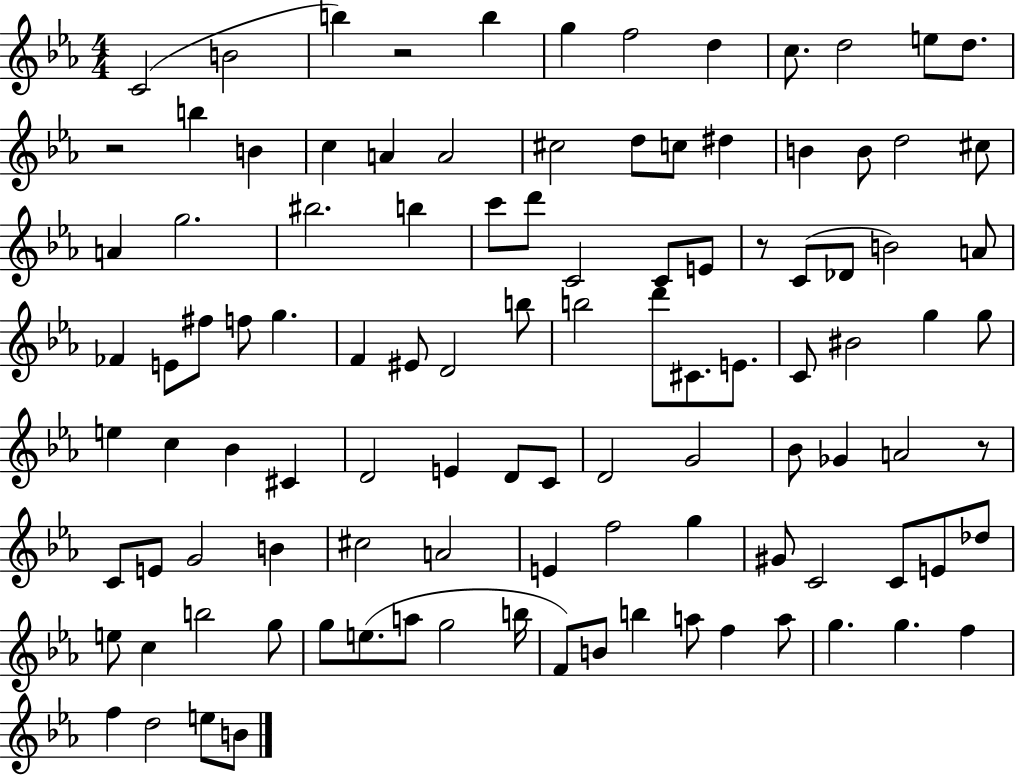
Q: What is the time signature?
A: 4/4